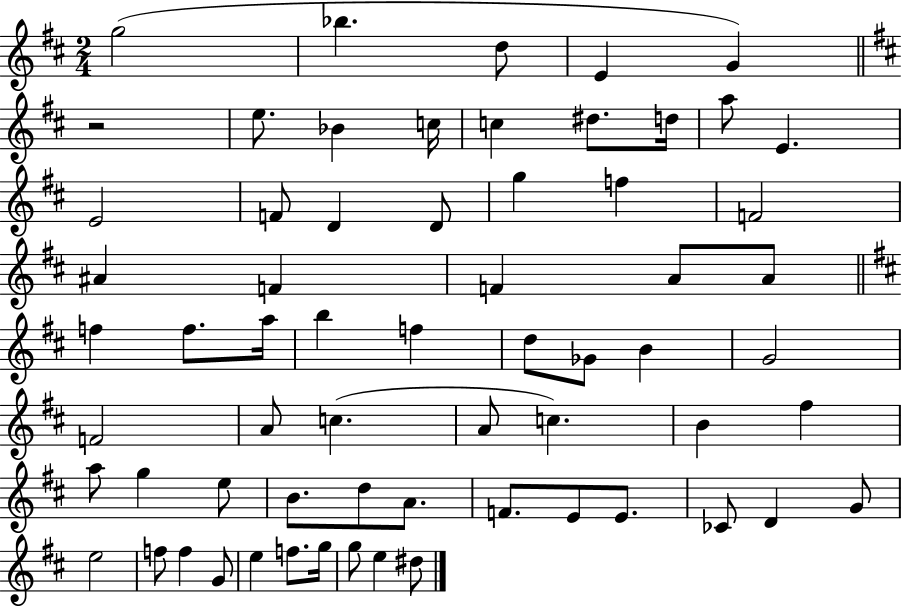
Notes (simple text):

G5/h Bb5/q. D5/e E4/q G4/q R/h E5/e. Bb4/q C5/s C5/q D#5/e. D5/s A5/e E4/q. E4/h F4/e D4/q D4/e G5/q F5/q F4/h A#4/q F4/q F4/q A4/e A4/e F5/q F5/e. A5/s B5/q F5/q D5/e Gb4/e B4/q G4/h F4/h A4/e C5/q. A4/e C5/q. B4/q F#5/q A5/e G5/q E5/e B4/e. D5/e A4/e. F4/e. E4/e E4/e. Cb4/e D4/q G4/e E5/h F5/e F5/q G4/e E5/q F5/e. G5/s G5/e E5/q D#5/e